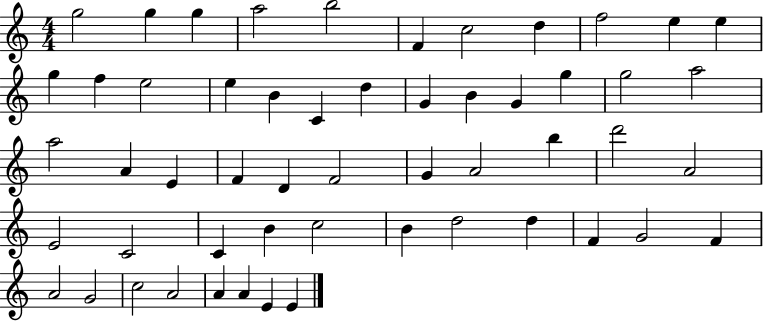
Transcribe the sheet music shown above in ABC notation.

X:1
T:
M:4/4
L:1/8
K:C
g4 g2 g2 | a4 b4 | F2 c4 d2 | f4 e2 e2 |
g2 f2 e4 | e2 B2 C2 d2 | G2 B2 G2 g2 | g4 a4 |
a4 A2 E2 | F2 D2 F4 | G2 A4 b2 | d'4 A4 |
E4 C4 | C2 B2 c4 | B2 d4 d2 | F2 G4 F2 |
A4 G4 | c4 A4 | A2 A2 E2 E2 |]